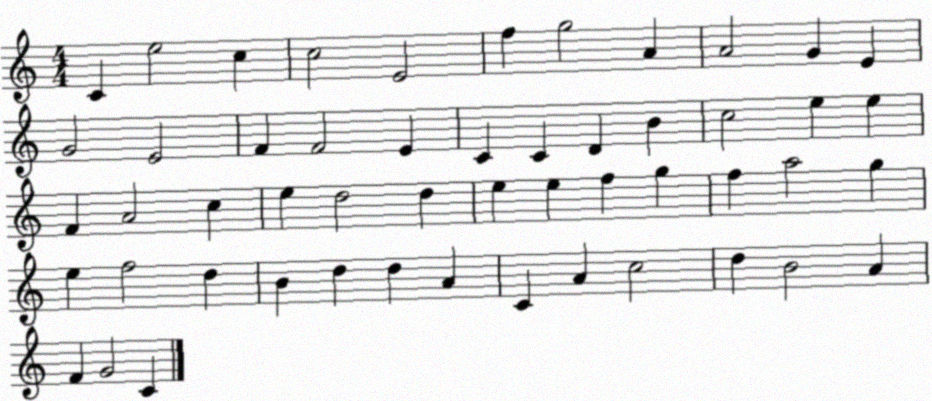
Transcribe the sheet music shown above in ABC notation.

X:1
T:
M:4/4
L:1/8
K:C
C2 e4 c2 | c4 E4 | f2 g4 A2 | A4 G2 E2 |
G4 E4 | F2 F4 E2 | C2 C2 D2 B2 | c4 e2 e2 |
F2 A4 c2 | e2 d4 d2 | e2 e2 f2 g2 | f2 a4 g2 |
e2 f4 d2 | B2 d2 d2 A2 | C2 A2 c4 | d2 B4 A2 |
F2 G4 C2 |]